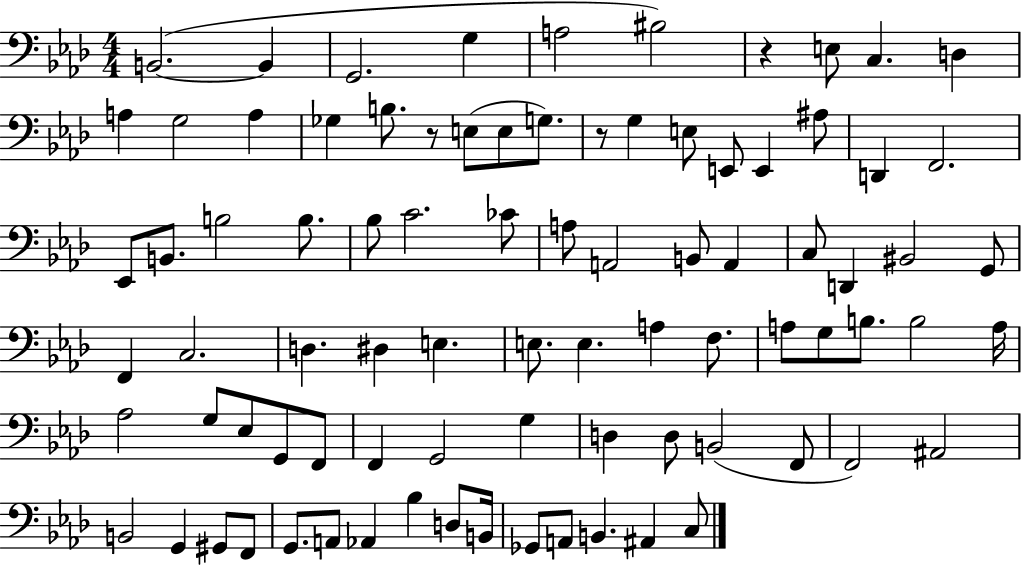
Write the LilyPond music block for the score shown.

{
  \clef bass
  \numericTimeSignature
  \time 4/4
  \key aes \major
  b,2.~( b,4 | g,2. g4 | a2 bis2) | r4 e8 c4. d4 | \break a4 g2 a4 | ges4 b8. r8 e8( e8 g8.) | r8 g4 e8 e,8 e,4 ais8 | d,4 f,2. | \break ees,8 b,8. b2 b8. | bes8 c'2. ces'8 | a8 a,2 b,8 a,4 | c8 d,4 bis,2 g,8 | \break f,4 c2. | d4. dis4 e4. | e8. e4. a4 f8. | a8 g8 b8. b2 a16 | \break aes2 g8 ees8 g,8 f,8 | f,4 g,2 g4 | d4 d8 b,2( f,8 | f,2) ais,2 | \break b,2 g,4 gis,8 f,8 | g,8. a,8 aes,4 bes4 d8 b,16 | ges,8 a,8 b,4. ais,4 c8 | \bar "|."
}